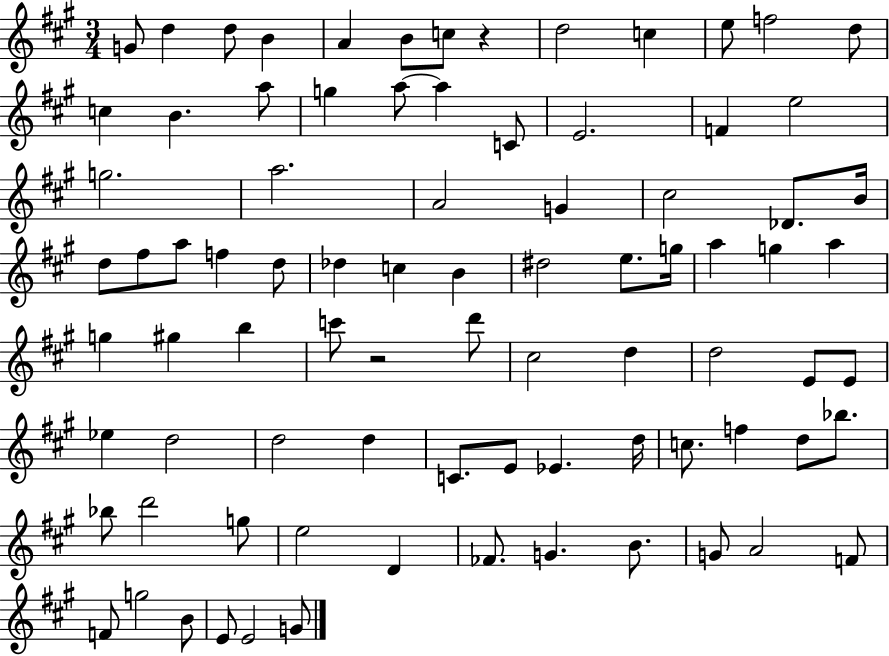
{
  \clef treble
  \numericTimeSignature
  \time 3/4
  \key a \major
  g'8 d''4 d''8 b'4 | a'4 b'8 c''8 r4 | d''2 c''4 | e''8 f''2 d''8 | \break c''4 b'4. a''8 | g''4 a''8~ a''4 c'8 | e'2. | f'4 e''2 | \break g''2. | a''2. | a'2 g'4 | cis''2 des'8. b'16 | \break d''8 fis''8 a''8 f''4 d''8 | des''4 c''4 b'4 | dis''2 e''8. g''16 | a''4 g''4 a''4 | \break g''4 gis''4 b''4 | c'''8 r2 d'''8 | cis''2 d''4 | d''2 e'8 e'8 | \break ees''4 d''2 | d''2 d''4 | c'8. e'8 ees'4. d''16 | c''8. f''4 d''8 bes''8. | \break bes''8 d'''2 g''8 | e''2 d'4 | fes'8. g'4. b'8. | g'8 a'2 f'8 | \break f'8 g''2 b'8 | e'8 e'2 g'8 | \bar "|."
}